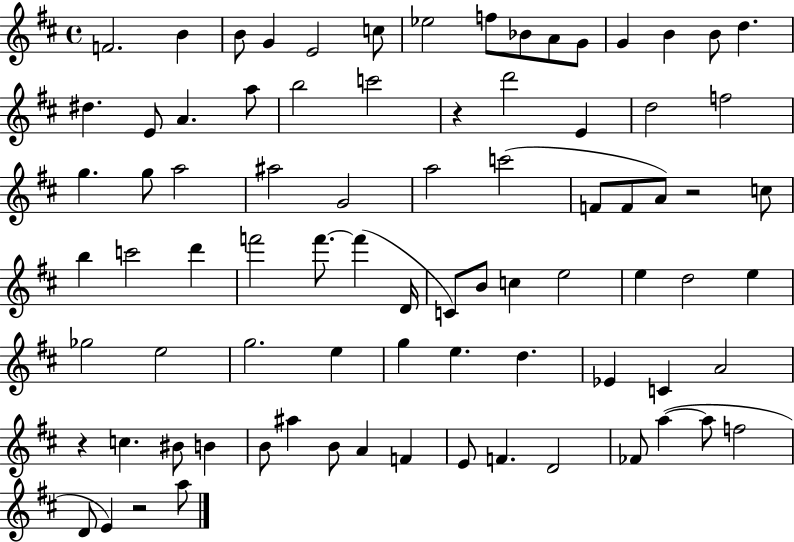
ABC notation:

X:1
T:
M:C
L:1/8
K:D
=F6 B2 | B G2 E4 =c | _e4 =f _B A G | G2 B2 B d3 |
^d3 E A3 a | b4 =c'4 | z2 d'4 E2 | d4 =f4 |
g3 g a4 | ^a4 G4 | a4 (=c'4 | =F =F A) z4 =c |
b2 =c'4 d'2 | =f'4 =f'3/2- (=f'2 D/2 | =C) B =c2 e4 | e2 d4 e2 |
_g4 e4 | g6 e2 | g2 e3 d3 | _E2 =C2 A4 |
z2 =c3 ^B =B2 | B ^a2 B =A2 =F2 | E =F3 D4 | _F (a2- a =f4 |
D E2) z4 a |]